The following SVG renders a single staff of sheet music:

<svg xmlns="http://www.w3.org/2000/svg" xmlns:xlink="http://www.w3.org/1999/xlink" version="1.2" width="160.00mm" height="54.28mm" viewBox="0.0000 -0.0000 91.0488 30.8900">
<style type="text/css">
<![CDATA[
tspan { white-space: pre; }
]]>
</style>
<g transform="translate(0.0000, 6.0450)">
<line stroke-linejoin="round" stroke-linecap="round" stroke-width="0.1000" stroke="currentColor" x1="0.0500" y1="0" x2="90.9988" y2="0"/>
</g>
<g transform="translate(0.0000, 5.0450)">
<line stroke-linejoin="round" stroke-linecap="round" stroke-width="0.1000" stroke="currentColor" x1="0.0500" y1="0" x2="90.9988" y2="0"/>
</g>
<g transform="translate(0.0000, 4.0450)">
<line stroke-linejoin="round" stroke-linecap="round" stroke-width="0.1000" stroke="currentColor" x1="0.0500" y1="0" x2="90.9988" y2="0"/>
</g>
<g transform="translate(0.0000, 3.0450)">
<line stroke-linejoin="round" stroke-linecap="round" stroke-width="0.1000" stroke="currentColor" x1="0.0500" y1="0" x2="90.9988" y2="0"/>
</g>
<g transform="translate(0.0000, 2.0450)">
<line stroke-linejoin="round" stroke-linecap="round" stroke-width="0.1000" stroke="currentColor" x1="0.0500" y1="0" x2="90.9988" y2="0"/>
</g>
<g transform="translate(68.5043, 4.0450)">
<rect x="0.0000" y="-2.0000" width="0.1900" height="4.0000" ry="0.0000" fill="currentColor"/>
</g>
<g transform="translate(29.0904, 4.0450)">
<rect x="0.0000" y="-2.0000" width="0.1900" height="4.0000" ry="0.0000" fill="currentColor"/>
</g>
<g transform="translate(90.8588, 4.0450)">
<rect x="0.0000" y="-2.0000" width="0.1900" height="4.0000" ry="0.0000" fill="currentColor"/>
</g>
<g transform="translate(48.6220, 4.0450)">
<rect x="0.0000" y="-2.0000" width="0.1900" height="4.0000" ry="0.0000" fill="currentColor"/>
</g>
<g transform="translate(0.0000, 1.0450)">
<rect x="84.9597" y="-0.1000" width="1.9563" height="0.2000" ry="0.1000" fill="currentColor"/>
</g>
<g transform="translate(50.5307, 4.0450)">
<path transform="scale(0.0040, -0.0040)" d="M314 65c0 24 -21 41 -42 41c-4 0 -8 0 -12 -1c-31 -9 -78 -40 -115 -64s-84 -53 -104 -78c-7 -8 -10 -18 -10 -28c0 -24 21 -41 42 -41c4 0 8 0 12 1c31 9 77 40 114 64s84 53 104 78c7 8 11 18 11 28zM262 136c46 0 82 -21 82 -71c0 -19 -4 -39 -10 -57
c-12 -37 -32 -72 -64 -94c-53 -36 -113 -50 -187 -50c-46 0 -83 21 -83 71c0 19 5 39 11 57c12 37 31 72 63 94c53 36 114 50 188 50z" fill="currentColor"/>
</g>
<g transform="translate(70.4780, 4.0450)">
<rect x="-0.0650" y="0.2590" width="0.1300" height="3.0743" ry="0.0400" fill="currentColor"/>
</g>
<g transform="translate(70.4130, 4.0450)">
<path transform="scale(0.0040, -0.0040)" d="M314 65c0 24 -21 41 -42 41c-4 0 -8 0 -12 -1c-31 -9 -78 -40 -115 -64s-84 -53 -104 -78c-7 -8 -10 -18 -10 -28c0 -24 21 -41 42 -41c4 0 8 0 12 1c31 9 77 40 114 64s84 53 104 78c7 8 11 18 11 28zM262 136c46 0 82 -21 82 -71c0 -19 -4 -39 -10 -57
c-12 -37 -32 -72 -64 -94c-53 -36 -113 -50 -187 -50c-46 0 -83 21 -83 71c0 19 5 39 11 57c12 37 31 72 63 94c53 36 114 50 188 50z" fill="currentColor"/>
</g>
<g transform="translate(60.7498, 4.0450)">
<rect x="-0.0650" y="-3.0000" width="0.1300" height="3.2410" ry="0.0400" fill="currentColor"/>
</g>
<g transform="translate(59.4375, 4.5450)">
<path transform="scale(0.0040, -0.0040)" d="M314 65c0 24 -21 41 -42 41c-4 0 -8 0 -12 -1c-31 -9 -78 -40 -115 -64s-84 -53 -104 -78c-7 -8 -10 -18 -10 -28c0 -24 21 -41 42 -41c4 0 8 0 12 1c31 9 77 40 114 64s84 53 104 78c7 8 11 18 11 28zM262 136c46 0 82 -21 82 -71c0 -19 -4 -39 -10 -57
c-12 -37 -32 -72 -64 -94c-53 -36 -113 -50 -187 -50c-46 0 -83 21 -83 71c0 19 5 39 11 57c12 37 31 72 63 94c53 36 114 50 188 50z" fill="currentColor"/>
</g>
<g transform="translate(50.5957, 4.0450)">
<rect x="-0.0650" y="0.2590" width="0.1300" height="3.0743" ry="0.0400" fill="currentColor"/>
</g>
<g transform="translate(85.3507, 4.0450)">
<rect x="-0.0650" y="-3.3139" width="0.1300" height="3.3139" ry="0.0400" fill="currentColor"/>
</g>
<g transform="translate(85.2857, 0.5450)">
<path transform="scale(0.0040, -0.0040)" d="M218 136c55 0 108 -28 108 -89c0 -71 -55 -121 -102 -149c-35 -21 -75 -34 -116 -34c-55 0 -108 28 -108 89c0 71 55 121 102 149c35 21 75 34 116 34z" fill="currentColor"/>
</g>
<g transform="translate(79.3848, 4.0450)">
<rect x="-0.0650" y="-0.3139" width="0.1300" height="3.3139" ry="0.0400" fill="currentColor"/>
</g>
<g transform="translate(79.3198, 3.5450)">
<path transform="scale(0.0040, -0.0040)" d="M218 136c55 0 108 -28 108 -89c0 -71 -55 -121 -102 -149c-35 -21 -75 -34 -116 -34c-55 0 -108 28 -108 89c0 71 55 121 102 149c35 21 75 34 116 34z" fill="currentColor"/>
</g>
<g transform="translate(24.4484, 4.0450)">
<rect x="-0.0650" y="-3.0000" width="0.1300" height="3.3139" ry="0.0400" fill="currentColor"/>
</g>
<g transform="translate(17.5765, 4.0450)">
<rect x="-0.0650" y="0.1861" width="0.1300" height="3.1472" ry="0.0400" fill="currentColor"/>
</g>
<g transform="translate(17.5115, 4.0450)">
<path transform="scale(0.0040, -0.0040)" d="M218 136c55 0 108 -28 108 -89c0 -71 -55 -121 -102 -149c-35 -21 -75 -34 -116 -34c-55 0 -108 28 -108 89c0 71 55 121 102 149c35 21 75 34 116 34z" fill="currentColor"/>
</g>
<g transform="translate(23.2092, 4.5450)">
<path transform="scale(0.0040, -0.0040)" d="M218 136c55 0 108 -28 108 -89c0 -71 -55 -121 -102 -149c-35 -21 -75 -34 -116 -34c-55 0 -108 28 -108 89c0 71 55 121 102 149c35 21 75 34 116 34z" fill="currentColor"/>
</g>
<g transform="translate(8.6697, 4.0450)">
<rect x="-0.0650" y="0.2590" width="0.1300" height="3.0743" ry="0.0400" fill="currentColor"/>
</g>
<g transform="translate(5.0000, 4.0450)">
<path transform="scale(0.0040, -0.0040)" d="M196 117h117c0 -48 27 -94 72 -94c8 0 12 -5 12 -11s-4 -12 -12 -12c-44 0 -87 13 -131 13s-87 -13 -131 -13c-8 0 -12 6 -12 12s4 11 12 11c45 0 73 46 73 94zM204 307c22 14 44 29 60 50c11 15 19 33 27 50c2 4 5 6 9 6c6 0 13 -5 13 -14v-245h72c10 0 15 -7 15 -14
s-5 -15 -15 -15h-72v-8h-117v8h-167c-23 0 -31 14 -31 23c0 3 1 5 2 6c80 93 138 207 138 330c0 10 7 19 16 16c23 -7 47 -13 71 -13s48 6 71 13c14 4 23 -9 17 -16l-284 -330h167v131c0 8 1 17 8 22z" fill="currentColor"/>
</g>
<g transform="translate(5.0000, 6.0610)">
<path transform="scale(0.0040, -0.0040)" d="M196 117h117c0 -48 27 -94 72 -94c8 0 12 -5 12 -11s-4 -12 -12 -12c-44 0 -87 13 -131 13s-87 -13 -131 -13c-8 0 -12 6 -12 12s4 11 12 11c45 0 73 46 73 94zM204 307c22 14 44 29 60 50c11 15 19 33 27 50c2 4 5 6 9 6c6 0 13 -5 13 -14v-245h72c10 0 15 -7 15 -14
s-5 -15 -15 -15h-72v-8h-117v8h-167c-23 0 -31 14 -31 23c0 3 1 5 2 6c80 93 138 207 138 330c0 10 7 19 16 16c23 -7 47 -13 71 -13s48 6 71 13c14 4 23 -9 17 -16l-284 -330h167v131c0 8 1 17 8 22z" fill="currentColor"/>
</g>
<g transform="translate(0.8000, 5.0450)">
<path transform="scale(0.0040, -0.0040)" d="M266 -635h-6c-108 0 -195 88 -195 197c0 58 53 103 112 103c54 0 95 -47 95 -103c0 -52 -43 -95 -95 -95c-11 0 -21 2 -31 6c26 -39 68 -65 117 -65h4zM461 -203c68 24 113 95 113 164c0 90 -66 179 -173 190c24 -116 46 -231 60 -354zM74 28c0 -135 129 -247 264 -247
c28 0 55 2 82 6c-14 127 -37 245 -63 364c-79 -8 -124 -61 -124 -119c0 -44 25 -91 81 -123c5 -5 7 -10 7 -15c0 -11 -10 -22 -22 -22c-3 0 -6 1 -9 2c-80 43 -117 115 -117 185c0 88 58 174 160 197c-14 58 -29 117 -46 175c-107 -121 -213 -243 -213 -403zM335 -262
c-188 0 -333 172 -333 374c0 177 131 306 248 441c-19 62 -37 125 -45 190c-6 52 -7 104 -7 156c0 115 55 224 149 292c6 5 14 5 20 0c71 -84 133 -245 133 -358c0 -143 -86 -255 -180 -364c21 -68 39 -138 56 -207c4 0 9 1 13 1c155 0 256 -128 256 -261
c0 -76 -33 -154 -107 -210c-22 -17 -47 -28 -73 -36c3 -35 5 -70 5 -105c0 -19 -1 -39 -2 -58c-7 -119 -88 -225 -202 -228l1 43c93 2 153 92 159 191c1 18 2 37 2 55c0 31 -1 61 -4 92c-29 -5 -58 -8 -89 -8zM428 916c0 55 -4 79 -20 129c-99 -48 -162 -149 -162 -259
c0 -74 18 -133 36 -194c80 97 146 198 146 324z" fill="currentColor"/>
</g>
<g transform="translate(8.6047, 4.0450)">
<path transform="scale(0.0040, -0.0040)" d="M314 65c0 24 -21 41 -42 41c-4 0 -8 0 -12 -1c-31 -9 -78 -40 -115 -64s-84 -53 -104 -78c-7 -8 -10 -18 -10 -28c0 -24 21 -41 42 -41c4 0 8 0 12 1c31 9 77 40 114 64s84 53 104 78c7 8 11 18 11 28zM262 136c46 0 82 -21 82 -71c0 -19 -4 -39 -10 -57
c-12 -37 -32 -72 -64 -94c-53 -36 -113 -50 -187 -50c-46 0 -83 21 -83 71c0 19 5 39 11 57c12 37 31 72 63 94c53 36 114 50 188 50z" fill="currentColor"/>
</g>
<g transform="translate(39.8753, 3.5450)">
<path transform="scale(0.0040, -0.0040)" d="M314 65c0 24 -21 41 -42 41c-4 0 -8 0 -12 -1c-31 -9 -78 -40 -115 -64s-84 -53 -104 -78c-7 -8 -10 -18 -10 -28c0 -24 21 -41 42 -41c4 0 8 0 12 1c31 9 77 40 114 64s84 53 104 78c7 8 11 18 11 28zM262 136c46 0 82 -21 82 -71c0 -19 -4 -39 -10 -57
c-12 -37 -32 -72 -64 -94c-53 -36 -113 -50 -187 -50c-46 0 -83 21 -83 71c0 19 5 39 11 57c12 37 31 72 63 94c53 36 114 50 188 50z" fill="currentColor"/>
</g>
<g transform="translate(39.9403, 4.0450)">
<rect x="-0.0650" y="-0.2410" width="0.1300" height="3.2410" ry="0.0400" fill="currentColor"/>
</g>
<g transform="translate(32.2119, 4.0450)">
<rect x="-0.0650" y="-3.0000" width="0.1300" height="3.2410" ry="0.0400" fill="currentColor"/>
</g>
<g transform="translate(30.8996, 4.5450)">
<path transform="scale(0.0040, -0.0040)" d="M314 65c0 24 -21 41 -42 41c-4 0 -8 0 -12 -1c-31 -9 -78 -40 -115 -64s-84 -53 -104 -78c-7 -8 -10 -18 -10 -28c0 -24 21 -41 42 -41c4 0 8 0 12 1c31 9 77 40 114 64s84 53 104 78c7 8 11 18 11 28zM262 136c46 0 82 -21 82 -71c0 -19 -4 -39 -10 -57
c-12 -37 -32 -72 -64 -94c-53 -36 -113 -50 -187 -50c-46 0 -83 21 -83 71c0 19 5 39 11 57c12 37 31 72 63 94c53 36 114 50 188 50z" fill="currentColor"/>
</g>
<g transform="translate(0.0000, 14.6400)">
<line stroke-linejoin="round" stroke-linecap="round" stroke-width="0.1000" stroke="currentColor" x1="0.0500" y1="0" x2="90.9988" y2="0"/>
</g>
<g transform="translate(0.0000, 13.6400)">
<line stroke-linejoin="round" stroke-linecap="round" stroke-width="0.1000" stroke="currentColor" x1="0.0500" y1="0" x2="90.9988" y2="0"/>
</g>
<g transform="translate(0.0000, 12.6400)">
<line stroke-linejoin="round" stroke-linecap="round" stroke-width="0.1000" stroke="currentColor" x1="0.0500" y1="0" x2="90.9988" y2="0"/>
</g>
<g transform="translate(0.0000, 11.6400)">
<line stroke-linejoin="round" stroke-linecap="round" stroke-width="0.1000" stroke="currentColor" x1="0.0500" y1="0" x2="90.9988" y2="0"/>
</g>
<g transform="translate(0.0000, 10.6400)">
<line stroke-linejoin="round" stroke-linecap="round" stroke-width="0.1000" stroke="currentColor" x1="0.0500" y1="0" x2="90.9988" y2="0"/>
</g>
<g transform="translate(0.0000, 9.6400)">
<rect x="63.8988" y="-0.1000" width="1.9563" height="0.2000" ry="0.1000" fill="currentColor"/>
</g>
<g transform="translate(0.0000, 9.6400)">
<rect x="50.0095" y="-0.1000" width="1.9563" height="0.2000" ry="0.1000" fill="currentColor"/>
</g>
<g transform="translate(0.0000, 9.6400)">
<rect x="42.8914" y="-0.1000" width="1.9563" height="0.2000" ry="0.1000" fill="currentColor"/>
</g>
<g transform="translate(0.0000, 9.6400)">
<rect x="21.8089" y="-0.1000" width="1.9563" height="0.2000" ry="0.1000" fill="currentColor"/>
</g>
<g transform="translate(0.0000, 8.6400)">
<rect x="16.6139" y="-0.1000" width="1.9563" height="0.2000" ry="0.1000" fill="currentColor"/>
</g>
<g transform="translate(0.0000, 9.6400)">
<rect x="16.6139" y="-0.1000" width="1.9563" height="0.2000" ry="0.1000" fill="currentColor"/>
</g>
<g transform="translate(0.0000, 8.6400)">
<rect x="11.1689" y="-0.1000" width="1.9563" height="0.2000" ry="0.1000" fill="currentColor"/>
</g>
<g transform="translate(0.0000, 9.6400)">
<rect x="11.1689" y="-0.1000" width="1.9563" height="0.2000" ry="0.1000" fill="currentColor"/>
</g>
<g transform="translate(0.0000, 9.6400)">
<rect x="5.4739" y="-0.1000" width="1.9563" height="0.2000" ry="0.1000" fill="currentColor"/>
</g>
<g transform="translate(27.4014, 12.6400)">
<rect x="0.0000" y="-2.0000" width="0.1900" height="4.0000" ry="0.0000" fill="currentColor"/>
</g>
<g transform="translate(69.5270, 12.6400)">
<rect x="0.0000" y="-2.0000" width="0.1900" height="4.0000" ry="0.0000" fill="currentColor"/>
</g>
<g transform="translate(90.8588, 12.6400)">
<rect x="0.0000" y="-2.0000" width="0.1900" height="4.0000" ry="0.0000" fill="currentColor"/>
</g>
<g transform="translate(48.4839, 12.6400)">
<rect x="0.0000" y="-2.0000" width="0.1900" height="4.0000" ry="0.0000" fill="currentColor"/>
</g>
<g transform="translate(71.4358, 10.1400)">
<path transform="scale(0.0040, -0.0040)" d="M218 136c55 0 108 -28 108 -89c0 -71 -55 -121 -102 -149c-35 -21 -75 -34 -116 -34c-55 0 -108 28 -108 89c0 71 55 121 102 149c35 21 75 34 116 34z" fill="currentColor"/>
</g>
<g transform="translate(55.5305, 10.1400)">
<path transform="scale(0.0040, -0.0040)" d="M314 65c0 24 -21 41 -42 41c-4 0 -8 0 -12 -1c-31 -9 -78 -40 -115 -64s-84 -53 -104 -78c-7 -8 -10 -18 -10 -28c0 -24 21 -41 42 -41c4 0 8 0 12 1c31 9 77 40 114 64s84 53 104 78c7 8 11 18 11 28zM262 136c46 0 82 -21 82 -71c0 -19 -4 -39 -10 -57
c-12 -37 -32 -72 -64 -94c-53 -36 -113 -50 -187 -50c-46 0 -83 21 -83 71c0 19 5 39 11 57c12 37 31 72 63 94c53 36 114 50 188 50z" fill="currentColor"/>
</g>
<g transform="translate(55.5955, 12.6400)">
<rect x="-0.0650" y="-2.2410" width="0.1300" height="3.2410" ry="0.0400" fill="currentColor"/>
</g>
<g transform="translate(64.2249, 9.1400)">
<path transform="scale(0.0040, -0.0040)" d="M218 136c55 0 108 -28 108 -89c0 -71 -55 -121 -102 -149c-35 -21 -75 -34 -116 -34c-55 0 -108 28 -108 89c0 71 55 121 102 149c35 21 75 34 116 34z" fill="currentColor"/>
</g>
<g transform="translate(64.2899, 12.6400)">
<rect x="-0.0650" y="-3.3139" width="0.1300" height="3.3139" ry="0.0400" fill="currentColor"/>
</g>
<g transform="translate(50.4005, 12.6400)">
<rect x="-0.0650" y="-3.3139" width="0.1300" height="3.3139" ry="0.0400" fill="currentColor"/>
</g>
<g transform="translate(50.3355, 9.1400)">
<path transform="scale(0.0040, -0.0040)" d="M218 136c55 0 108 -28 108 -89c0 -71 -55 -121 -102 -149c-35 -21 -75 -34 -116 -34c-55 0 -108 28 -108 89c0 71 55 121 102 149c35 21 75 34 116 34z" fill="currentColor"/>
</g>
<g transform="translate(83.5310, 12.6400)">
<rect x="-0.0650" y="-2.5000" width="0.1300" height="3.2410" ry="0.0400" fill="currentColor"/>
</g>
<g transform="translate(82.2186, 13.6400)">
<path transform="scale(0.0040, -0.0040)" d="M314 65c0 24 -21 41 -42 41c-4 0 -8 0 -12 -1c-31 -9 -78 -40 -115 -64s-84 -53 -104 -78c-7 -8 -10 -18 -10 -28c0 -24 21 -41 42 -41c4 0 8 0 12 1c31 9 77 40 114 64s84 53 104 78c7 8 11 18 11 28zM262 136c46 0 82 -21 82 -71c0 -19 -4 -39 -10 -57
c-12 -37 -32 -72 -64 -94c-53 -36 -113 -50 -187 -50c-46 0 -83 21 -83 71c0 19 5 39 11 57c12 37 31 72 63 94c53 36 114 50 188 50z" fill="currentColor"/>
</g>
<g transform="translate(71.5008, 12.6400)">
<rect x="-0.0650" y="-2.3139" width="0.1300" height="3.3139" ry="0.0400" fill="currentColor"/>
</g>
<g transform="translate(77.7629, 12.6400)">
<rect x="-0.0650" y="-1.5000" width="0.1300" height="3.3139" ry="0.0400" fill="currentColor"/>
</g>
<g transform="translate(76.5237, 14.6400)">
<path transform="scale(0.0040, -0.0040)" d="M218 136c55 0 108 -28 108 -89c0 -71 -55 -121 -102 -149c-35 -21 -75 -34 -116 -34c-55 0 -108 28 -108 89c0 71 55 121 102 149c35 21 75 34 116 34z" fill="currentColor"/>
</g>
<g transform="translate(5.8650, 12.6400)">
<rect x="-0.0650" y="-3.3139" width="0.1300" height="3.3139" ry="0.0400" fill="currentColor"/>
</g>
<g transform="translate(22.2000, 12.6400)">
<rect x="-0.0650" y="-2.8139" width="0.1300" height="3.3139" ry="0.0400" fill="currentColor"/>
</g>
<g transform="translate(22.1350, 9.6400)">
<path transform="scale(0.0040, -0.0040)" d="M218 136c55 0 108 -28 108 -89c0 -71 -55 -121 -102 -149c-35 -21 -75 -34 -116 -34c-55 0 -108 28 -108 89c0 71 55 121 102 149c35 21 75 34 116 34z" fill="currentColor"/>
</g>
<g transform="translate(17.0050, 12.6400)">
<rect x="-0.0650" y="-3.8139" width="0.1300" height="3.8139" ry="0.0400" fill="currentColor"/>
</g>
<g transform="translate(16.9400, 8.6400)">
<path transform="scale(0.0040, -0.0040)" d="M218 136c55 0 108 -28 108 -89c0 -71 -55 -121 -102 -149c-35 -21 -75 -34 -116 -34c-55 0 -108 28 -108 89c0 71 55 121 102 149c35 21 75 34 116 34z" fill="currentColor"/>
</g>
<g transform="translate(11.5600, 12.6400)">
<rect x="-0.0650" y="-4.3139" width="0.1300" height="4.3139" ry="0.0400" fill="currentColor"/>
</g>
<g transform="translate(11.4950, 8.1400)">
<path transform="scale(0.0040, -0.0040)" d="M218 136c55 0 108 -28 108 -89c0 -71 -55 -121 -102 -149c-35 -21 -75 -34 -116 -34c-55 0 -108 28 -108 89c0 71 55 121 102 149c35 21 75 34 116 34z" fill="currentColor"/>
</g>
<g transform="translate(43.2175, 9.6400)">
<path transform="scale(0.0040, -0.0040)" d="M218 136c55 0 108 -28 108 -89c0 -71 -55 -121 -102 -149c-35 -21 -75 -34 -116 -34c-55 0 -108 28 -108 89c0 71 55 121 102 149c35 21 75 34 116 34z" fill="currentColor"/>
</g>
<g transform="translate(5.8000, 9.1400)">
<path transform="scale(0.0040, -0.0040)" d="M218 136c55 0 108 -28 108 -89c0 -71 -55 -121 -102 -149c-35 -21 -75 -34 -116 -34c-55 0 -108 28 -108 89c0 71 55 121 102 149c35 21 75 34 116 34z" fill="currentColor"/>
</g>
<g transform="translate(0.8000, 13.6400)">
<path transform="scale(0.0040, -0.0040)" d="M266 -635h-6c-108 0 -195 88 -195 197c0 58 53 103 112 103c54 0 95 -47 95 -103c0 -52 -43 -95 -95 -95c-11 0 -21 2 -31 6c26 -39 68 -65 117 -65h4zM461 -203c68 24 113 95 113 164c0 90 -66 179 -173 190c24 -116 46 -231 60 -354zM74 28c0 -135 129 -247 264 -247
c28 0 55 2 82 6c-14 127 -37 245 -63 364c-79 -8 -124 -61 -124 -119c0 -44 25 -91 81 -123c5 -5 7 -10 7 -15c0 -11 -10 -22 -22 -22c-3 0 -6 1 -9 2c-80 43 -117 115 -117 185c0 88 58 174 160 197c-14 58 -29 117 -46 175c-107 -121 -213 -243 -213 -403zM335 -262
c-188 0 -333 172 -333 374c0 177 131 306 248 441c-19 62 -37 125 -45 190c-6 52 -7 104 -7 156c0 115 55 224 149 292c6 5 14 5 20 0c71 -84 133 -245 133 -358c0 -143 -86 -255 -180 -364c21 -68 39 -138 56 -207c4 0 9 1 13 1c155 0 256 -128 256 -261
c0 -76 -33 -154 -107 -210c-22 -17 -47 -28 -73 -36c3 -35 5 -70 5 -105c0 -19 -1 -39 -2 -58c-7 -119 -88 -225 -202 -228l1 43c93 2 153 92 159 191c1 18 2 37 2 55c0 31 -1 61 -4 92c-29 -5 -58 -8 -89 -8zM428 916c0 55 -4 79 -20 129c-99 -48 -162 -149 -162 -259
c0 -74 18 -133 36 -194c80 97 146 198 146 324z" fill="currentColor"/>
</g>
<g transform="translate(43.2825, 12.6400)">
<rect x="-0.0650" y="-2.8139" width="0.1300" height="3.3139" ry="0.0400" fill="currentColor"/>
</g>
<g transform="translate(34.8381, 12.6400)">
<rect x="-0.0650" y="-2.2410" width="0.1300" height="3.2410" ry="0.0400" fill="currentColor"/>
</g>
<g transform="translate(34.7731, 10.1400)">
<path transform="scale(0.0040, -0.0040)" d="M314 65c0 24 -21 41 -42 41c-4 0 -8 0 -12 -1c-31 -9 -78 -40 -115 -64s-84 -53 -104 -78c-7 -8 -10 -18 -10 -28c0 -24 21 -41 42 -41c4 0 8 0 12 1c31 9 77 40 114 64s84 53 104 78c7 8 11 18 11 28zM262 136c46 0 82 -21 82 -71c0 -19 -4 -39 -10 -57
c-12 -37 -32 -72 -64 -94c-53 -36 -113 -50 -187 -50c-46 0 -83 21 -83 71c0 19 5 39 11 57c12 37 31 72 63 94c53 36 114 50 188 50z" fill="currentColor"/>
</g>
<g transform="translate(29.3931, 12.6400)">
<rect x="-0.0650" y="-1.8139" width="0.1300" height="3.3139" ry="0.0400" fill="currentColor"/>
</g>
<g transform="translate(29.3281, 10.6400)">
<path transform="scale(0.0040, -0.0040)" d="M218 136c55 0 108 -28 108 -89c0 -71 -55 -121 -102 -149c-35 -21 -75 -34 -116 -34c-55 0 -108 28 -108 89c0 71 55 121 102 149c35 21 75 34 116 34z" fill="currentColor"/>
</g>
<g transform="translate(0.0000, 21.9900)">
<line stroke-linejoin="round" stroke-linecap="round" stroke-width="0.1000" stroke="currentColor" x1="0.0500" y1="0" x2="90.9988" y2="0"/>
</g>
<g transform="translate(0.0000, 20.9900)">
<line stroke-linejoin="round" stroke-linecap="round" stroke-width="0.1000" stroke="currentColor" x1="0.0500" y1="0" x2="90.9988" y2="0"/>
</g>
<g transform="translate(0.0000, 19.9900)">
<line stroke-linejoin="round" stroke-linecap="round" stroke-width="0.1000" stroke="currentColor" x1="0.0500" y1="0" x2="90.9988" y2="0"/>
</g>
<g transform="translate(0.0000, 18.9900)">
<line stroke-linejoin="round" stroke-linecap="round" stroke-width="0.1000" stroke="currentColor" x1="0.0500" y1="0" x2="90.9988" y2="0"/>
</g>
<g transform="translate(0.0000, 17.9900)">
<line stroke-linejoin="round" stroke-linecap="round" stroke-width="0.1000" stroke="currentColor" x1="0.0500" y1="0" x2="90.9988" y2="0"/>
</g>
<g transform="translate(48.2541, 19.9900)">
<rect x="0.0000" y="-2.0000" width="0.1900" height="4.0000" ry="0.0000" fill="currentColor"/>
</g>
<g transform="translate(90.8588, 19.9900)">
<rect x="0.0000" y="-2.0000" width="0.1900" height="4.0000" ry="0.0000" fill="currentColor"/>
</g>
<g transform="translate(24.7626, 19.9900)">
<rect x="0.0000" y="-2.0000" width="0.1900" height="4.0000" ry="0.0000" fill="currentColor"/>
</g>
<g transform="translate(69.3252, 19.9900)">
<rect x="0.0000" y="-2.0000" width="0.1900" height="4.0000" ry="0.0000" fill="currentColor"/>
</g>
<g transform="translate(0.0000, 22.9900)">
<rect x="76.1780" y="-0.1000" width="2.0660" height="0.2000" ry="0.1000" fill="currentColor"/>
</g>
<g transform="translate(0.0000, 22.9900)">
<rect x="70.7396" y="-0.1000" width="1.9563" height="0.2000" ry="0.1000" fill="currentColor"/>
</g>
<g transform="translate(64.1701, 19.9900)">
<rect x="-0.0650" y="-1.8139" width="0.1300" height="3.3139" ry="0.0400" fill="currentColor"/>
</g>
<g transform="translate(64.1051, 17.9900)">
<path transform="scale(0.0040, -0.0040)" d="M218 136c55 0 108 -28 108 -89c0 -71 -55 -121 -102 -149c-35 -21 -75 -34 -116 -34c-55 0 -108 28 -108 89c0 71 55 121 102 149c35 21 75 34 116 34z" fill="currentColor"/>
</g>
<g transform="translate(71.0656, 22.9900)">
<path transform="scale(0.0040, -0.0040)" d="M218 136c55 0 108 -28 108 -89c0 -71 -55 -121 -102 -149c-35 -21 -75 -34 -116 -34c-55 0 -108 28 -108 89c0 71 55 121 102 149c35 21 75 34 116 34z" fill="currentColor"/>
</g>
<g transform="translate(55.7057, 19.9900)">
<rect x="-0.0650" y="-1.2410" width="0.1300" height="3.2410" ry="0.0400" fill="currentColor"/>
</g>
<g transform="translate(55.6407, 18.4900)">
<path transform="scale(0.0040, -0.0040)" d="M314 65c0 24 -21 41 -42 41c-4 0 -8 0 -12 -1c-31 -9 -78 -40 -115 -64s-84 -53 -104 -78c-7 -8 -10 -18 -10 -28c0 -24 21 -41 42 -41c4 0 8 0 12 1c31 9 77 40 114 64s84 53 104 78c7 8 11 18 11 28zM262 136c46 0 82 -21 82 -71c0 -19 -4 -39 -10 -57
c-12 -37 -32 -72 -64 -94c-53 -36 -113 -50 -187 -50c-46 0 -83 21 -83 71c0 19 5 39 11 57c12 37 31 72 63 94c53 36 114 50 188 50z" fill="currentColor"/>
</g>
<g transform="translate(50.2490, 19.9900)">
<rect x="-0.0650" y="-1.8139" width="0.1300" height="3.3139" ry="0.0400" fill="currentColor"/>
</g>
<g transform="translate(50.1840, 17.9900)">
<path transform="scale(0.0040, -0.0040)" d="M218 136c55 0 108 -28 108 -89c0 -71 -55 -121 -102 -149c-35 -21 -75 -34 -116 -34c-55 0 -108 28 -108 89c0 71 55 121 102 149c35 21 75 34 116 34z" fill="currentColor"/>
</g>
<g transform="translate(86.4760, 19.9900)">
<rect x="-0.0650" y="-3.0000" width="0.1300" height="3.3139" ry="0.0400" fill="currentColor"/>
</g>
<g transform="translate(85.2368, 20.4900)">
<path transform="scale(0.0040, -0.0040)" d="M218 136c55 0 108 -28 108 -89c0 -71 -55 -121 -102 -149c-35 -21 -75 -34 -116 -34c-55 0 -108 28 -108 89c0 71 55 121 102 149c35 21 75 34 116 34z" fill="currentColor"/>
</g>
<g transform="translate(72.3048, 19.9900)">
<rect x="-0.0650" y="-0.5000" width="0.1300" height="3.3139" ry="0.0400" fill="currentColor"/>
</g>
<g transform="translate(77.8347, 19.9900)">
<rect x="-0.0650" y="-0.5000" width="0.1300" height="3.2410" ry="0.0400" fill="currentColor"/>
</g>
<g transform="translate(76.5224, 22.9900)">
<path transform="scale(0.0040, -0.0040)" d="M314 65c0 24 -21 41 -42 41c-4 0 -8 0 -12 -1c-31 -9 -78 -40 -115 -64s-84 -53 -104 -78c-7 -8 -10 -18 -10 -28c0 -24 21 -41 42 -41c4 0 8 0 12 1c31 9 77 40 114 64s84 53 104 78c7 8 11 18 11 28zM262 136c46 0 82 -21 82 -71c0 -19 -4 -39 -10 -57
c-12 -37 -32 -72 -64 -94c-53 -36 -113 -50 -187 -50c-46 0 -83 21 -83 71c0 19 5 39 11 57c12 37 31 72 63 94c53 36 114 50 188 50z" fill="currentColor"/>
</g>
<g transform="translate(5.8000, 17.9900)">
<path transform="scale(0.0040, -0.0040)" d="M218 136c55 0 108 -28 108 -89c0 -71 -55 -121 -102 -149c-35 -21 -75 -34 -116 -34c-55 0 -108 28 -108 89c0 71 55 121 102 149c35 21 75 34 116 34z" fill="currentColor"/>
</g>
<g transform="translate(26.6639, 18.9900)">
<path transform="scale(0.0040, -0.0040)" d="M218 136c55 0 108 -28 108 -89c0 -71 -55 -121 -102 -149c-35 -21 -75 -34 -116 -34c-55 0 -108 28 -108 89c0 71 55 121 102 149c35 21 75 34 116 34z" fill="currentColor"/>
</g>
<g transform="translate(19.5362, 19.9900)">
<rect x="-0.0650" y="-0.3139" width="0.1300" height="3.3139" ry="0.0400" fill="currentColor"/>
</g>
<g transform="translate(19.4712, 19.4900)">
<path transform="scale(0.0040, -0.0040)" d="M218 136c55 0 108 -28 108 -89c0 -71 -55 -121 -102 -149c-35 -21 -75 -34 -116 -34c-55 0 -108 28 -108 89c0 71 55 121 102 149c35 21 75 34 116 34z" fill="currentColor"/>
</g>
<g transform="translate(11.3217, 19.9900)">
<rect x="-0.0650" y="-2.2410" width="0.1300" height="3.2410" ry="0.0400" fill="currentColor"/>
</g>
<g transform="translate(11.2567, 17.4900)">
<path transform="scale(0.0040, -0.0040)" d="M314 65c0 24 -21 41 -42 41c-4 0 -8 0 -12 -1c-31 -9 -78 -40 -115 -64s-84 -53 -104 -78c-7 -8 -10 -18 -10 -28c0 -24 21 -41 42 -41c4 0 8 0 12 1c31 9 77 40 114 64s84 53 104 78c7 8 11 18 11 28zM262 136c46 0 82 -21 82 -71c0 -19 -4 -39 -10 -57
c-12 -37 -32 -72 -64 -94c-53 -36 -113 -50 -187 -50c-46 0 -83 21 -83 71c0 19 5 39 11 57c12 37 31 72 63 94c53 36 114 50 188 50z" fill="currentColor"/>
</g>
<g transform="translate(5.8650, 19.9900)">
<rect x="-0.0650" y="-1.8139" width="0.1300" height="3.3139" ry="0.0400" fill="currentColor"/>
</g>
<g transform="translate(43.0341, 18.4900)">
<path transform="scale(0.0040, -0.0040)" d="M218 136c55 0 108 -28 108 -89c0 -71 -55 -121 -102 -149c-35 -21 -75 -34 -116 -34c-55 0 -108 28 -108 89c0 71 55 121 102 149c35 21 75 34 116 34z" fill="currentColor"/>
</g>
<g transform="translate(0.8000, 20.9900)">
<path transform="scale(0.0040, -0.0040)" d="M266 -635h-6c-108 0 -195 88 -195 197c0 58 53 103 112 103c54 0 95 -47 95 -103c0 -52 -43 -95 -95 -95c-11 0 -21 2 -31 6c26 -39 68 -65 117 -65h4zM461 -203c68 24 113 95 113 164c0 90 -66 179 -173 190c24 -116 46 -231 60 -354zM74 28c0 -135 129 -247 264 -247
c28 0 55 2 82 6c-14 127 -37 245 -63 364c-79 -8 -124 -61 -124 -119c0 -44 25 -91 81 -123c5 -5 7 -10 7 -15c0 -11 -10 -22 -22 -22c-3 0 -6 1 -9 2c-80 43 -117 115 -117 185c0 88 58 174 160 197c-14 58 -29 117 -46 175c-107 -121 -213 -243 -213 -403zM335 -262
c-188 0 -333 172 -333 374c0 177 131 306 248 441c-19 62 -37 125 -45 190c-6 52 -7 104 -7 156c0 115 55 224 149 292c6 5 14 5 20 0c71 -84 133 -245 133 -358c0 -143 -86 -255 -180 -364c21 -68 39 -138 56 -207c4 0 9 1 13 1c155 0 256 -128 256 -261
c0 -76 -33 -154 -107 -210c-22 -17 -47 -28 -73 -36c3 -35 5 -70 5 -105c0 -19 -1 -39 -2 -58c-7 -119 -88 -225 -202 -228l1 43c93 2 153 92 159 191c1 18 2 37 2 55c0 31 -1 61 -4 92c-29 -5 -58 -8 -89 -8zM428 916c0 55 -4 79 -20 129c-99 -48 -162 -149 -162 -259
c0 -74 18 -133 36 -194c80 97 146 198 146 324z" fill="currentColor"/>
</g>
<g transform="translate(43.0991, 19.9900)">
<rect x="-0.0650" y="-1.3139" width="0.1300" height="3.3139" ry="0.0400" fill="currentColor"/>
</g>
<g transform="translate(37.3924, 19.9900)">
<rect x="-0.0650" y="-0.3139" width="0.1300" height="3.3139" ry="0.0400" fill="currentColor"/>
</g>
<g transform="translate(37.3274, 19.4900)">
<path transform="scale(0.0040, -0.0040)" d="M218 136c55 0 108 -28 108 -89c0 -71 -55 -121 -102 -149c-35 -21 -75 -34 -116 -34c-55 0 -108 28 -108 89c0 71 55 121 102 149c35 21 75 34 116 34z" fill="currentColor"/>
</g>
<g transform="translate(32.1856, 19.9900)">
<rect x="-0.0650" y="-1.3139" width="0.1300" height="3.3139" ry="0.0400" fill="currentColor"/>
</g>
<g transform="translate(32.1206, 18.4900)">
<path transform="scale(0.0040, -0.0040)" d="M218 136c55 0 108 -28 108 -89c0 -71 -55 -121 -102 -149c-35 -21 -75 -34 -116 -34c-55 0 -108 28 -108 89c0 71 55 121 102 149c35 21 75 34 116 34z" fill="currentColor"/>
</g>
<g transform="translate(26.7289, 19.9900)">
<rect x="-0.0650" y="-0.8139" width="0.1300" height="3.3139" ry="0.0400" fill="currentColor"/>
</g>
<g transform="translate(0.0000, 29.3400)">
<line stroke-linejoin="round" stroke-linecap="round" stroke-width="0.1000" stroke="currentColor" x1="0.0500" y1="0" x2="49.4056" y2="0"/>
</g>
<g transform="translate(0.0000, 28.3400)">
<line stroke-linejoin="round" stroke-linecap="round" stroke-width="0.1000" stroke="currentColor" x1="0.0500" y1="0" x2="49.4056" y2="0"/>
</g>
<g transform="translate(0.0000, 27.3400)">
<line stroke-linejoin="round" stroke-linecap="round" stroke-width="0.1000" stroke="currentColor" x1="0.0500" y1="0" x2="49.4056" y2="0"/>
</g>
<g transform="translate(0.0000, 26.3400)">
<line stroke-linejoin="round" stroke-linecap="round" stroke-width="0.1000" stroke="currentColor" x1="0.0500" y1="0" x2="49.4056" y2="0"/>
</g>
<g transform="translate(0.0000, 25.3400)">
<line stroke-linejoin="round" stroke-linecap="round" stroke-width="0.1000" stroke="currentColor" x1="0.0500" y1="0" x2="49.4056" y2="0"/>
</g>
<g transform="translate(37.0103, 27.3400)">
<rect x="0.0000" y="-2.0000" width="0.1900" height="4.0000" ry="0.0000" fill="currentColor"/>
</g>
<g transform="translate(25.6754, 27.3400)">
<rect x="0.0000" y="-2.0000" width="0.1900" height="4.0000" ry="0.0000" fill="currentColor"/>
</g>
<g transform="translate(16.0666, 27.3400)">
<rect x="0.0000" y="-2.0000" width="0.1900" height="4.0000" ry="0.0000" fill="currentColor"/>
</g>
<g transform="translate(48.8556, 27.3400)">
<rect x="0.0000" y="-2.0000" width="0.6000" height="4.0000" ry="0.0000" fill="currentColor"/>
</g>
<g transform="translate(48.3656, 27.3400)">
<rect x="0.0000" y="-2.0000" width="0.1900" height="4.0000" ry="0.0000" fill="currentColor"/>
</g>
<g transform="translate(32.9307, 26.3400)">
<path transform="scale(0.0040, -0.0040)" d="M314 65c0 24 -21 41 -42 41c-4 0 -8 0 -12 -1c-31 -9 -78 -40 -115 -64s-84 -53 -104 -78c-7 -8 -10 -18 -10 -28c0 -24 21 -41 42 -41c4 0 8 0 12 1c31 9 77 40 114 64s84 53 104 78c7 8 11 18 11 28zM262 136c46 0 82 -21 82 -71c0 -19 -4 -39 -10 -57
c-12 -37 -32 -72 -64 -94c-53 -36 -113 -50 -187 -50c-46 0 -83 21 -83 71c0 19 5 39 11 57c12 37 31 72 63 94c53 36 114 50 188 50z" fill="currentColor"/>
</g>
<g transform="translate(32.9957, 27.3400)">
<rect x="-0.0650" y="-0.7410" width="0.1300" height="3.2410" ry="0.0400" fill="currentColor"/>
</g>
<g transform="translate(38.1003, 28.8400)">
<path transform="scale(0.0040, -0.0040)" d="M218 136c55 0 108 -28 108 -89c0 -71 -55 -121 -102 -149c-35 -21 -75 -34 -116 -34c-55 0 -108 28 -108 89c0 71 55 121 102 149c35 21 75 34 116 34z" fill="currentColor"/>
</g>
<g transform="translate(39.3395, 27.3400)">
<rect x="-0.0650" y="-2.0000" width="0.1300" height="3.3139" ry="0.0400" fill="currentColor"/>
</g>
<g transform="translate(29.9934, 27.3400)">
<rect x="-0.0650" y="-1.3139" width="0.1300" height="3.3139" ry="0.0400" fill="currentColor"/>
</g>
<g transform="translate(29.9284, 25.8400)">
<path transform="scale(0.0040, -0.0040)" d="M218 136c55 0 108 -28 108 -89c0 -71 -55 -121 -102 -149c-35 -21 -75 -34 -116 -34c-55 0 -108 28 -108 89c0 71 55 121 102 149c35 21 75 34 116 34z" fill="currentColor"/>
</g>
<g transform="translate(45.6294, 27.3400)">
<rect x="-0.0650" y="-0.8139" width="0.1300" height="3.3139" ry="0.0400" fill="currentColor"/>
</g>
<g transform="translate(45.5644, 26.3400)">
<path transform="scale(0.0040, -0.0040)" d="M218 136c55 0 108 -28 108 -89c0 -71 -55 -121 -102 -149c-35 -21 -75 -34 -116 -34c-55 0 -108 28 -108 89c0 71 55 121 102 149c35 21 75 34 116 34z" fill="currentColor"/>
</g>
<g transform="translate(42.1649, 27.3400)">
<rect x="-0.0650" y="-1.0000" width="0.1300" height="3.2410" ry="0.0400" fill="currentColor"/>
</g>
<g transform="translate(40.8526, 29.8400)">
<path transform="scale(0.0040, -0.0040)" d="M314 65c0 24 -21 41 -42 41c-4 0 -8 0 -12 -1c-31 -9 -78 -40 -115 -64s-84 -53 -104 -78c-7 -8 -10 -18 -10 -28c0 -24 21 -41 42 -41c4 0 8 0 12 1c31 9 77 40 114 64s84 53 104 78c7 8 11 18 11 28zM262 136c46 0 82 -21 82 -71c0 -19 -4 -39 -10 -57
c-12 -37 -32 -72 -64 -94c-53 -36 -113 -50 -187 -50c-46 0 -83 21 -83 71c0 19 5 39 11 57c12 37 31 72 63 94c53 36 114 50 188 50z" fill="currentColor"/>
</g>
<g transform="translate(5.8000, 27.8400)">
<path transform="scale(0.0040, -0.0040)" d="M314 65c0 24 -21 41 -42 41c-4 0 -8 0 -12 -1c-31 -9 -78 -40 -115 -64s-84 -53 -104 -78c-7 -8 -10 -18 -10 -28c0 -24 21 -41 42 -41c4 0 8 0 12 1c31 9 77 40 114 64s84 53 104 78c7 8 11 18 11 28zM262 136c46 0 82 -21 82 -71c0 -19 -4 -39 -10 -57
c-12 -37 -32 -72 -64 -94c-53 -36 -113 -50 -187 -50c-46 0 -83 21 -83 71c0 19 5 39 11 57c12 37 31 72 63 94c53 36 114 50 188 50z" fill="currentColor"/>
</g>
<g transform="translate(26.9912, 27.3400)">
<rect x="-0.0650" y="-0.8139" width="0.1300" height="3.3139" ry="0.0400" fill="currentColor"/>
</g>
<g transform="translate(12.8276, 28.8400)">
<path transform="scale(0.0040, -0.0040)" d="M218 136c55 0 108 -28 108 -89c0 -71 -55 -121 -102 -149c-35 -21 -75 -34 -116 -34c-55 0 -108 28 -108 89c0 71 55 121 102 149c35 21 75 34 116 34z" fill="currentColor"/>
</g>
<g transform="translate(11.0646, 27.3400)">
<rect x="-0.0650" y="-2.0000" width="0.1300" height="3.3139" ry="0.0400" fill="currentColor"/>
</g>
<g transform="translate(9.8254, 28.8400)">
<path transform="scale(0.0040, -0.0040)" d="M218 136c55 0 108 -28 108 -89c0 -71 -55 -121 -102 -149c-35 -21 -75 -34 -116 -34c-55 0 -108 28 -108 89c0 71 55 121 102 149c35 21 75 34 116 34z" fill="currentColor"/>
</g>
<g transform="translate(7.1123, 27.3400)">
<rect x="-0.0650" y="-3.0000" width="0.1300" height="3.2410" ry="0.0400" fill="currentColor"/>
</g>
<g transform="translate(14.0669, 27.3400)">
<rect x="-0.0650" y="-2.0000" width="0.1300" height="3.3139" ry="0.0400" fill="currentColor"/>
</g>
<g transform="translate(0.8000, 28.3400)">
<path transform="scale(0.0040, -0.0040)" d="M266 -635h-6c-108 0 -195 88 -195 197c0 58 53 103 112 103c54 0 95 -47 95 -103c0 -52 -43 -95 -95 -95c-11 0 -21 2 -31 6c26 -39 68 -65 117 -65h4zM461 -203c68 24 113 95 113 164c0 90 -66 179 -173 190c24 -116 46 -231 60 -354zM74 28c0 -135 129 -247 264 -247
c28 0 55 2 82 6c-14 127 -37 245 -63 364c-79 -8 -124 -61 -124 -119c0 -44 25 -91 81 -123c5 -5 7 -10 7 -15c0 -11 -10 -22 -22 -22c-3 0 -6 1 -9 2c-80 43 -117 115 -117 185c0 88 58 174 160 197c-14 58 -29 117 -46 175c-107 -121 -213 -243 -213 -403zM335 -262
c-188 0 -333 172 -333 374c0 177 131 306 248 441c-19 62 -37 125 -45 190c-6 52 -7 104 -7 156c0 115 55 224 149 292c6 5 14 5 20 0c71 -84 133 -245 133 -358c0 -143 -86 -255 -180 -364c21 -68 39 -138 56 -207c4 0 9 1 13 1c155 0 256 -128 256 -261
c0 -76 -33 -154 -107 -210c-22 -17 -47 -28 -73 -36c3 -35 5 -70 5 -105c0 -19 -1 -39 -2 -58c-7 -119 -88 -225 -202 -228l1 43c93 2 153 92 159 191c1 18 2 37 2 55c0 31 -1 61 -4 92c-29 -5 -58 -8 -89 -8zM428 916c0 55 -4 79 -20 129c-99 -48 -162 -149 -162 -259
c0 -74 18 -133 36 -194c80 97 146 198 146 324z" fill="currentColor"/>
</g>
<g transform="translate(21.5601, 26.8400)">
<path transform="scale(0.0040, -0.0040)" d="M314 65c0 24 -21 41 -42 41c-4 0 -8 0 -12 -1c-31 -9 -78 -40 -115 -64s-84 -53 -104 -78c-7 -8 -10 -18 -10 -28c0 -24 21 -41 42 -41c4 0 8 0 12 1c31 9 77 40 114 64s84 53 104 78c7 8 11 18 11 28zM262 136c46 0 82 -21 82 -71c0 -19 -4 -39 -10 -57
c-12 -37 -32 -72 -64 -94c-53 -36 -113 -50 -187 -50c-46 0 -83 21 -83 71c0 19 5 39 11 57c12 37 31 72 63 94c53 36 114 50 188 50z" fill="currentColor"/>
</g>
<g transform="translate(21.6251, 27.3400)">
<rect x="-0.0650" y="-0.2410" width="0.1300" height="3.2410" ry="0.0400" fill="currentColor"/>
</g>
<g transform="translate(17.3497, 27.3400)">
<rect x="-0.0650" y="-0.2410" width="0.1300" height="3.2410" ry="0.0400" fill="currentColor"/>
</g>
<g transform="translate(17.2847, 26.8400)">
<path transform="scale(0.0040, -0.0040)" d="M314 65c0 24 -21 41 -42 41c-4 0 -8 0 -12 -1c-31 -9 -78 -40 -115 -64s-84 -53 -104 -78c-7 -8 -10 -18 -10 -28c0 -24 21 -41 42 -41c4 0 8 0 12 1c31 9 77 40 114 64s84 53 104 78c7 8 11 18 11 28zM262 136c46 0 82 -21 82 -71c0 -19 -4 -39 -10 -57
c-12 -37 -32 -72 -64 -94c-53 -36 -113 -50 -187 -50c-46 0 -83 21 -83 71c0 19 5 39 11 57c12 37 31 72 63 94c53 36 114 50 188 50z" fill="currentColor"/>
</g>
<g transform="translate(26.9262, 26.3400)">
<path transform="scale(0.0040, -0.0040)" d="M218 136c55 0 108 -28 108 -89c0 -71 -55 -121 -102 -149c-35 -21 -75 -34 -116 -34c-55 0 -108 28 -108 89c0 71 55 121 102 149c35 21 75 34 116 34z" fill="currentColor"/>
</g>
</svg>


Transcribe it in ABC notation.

X:1
T:
M:4/4
L:1/8
K:C
B4 B2 A2 | A4 c4 | B4 A4 | B4 c2 b2 |
b2 d'2 c'2 a2 | f2 g4 a2 | b2 g4 b2 | g2 E2 G4 |
f2 g4 c2 | d2 e2 c2 e2 | f2 e4 f2 | C2 C4 A2 |
A4 F2 F2 | c4 c4 | d2 e2 d4 | F2 D4 d2 |]